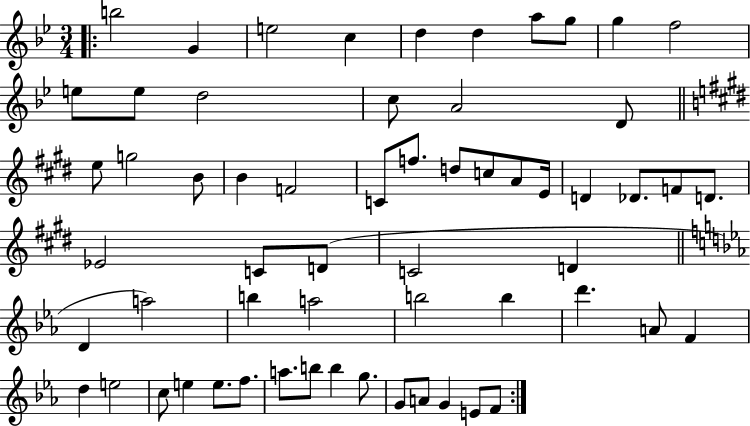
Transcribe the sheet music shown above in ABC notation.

X:1
T:
M:3/4
L:1/8
K:Bb
|: =b4 G2 | =e4 c2 | d2 d2 a g | g2 f4 |
=e =e d4 | c A4 D ||
K:E
e =g4 B | B2 =F4 | =C =f3/2 =d =c A E/2 | =D2 _D3/2 =F =D3/2 |
_E4 =C (=D | =C4 =D2 ||
K:Cm
D2 =a4) | =b2 =a4 | =b4 =b2 | d'3 =A F2 |
d2 =e4 | c =e2 =e3/2 f3/2 | =a3/2 =b =b2 g3/2 | G =A G2 =E F :|